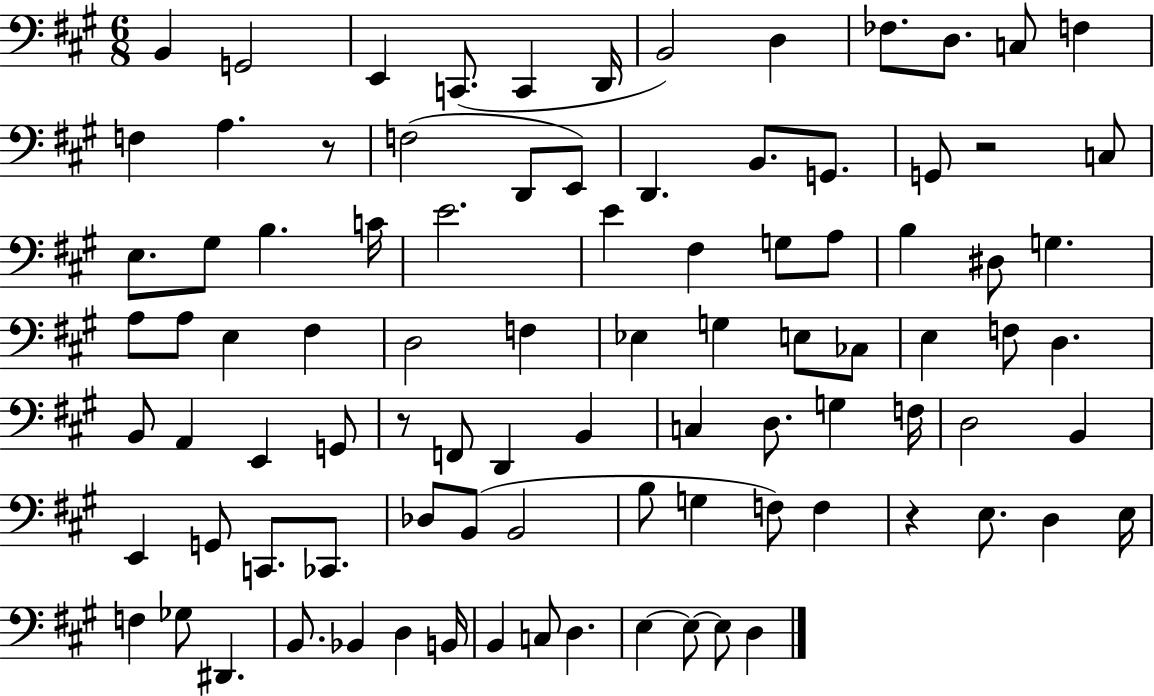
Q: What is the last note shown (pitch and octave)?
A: D3